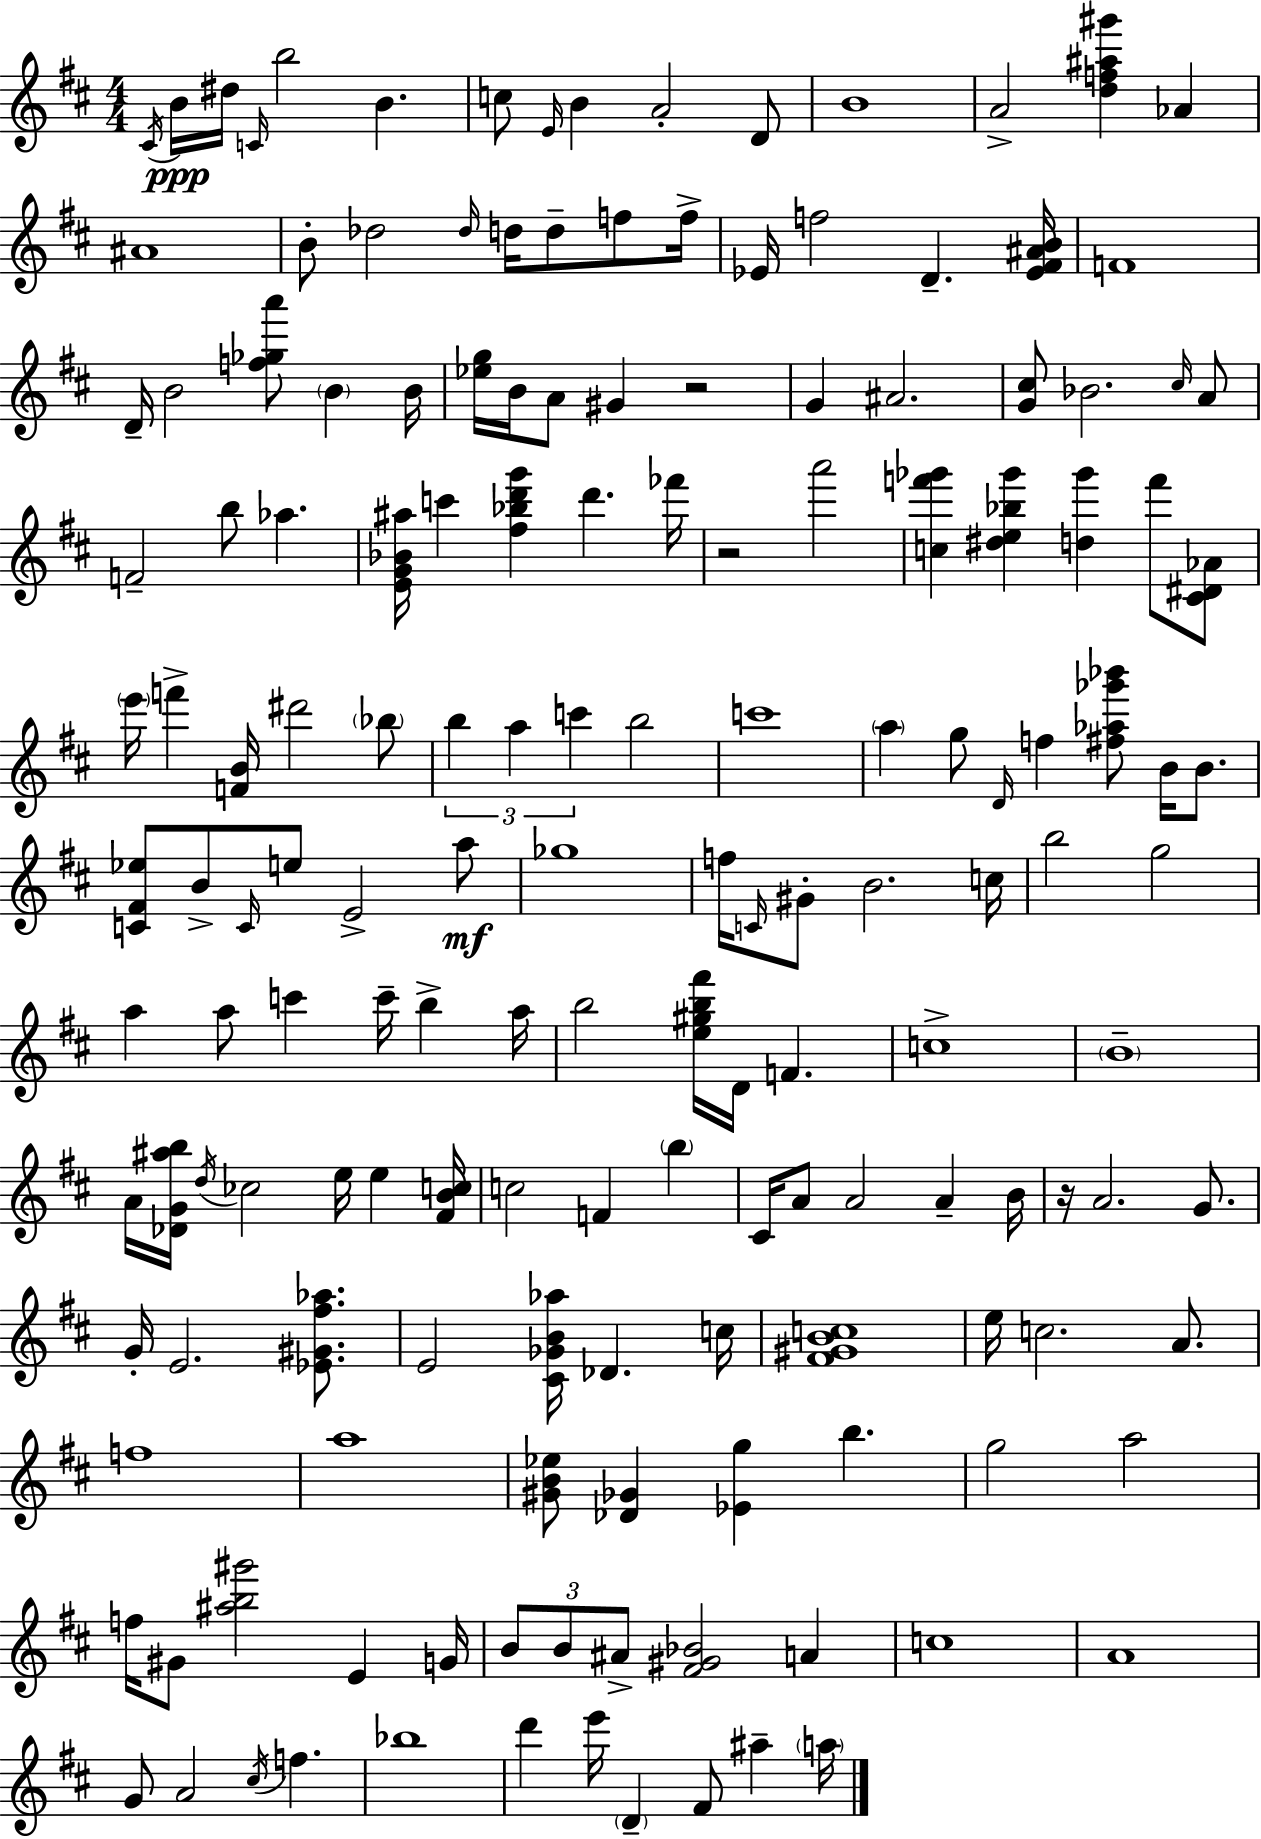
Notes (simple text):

{C#4/s} B4/s D#5/s {C4/s} B5/h B4/q. C5/e {E4/s} B4/q A4/h D4/e B4/w A4/h [D5,F5,A#5,G#6]/q Ab4/q A#4/w B4/e Db5/h {Db5/s} D5/s D5/e F5/e F5/s Eb4/s F5/h D4/q. [Eb4,F#4,A#4,B4]/s F4/w D4/s B4/h [F5,Gb5,A6]/e B4/q B4/s [Eb5,G5]/s B4/s A4/e G#4/q R/h G4/q A#4/h. [G4,C#5]/e Bb4/h. {C#5/s} A4/e F4/h B5/e Ab5/q. [E4,G4,Bb4,A#5]/s C6/q [F#5,Bb5,D6,G6]/q D6/q. Fb6/s R/h A6/h [C5,F6,Gb6]/q [D#5,E5,Bb5,Gb6]/q [D5,Gb6]/q F6/e [C#4,D#4,Ab4]/e E6/s F6/q [F4,B4]/s D#6/h Bb5/e 3(B5/q A5/q C6/q) B5/h C6/w A5/q G5/e {D4/s} F5/q [F#5,Ab5,Gb6,Bb6]/e B4/s B4/e. [C4,F#4,Eb5]/e B4/e {C4/s} E5/e E4/h A5/e Gb5/w F5/s {C4/s} G#4/e B4/h. C5/s B5/h G5/h A5/q A5/e C6/q C6/s B5/q A5/s B5/h [E5,G#5,B5,F#6]/s D4/s F4/q. C5/w B4/w A4/s [Db4,G4,A#5,B5]/s {D5/s} Cb5/h E5/s E5/q [F#4,B4,C5]/s C5/h F4/q B5/q C#4/s A4/e A4/h A4/q B4/s R/s A4/h. G4/e. G4/s E4/h. [Eb4,G#4,F#5,Ab5]/e. E4/h [C#4,Gb4,B4,Ab5]/s Db4/q. C5/s [F#4,G#4,B4,C5]/w E5/s C5/h. A4/e. F5/w A5/w [G#4,B4,Eb5]/e [Db4,Gb4]/q [Eb4,G5]/q B5/q. G5/h A5/h F5/s G#4/e [A#5,B5,G#6]/h E4/q G4/s 3(B4/e B4/e A#4/e) [F#4,G#4,Bb4]/h A4/q C5/w A4/w G4/e A4/h {C#5/s} F5/q. Bb5/w D6/q E6/s D4/q F#4/e A#5/q A5/s